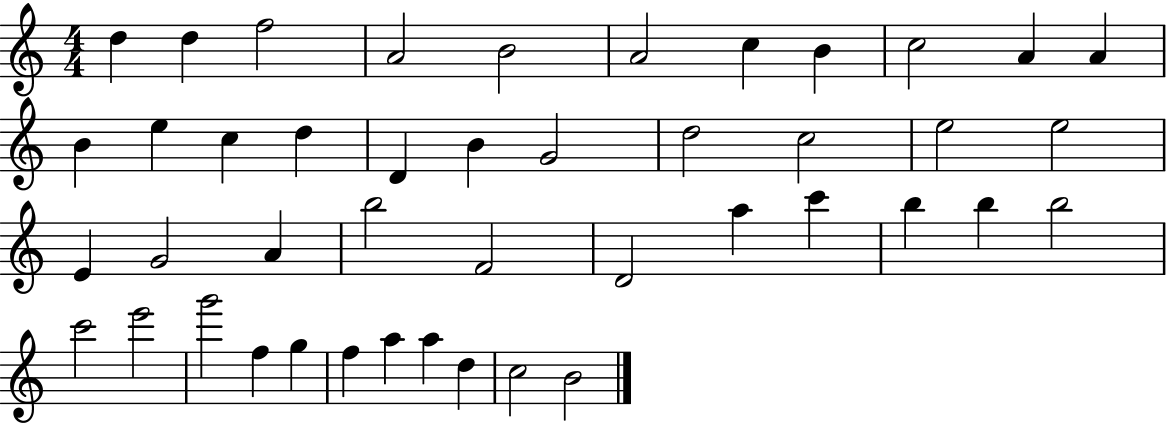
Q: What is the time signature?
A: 4/4